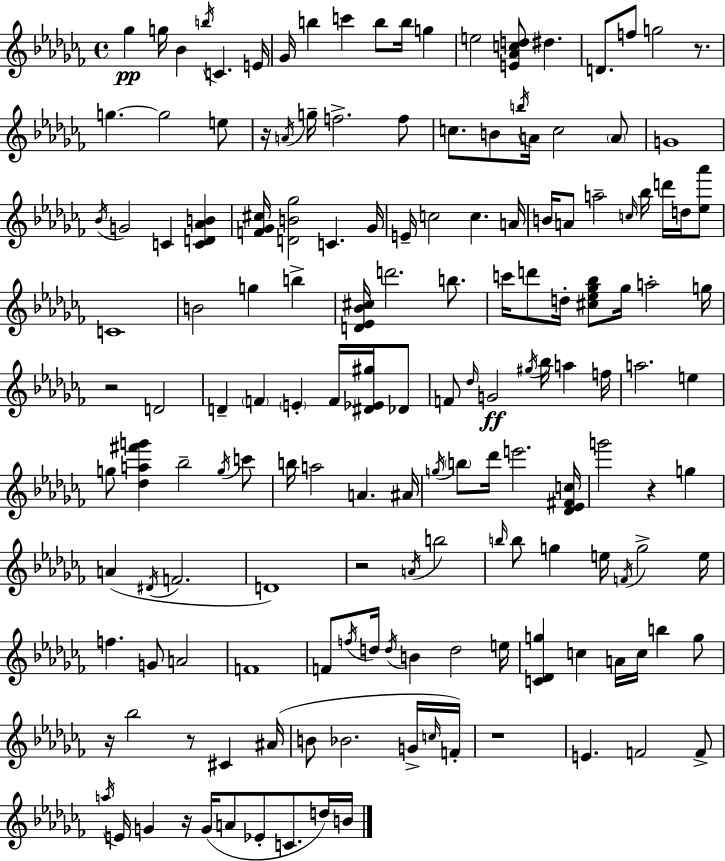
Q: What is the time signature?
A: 4/4